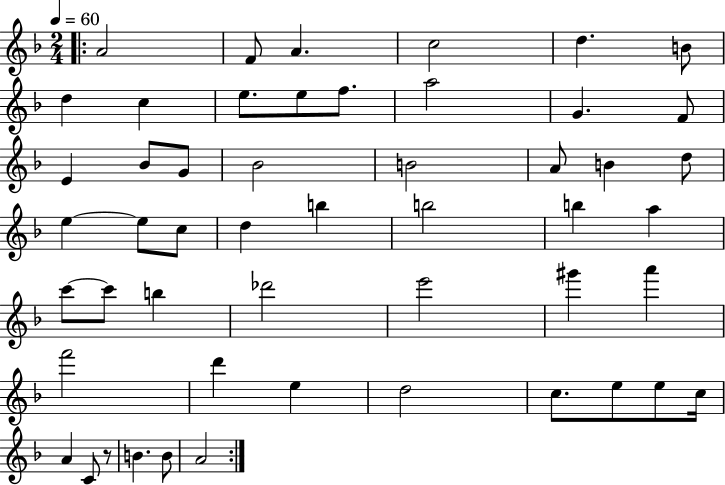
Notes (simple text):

A4/h F4/e A4/q. C5/h D5/q. B4/e D5/q C5/q E5/e. E5/e F5/e. A5/h G4/q. F4/e E4/q Bb4/e G4/e Bb4/h B4/h A4/e B4/q D5/e E5/q E5/e C5/e D5/q B5/q B5/h B5/q A5/q C6/e C6/e B5/q Db6/h E6/h G#6/q A6/q F6/h D6/q E5/q D5/h C5/e. E5/e E5/e C5/s A4/q C4/e R/e B4/q. B4/e A4/h